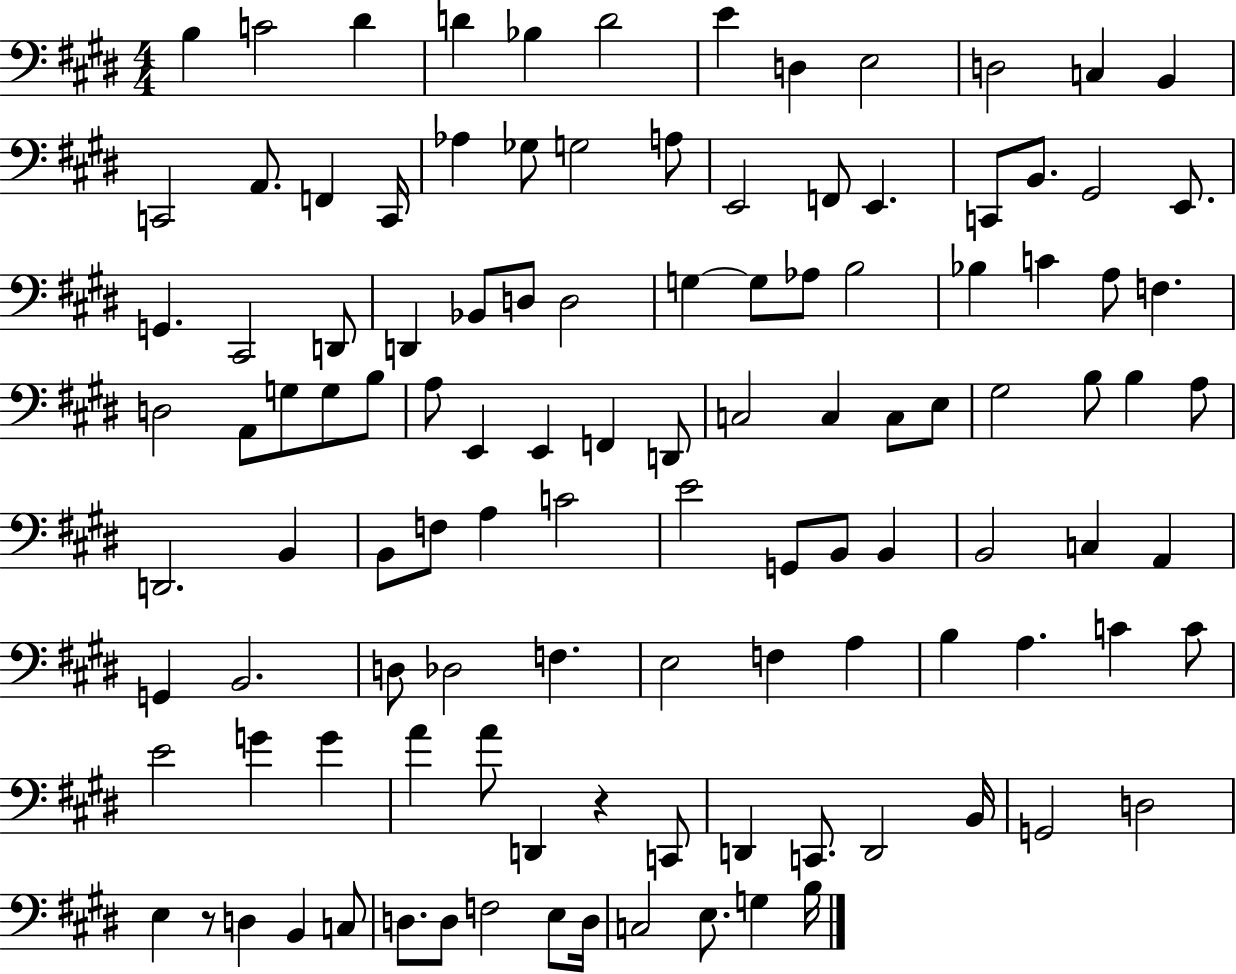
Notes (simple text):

B3/q C4/h D#4/q D4/q Bb3/q D4/h E4/q D3/q E3/h D3/h C3/q B2/q C2/h A2/e. F2/q C2/s Ab3/q Gb3/e G3/h A3/e E2/h F2/e E2/q. C2/e B2/e. G#2/h E2/e. G2/q. C#2/h D2/e D2/q Bb2/e D3/e D3/h G3/q G3/e Ab3/e B3/h Bb3/q C4/q A3/e F3/q. D3/h A2/e G3/e G3/e B3/e A3/e E2/q E2/q F2/q D2/e C3/h C3/q C3/e E3/e G#3/h B3/e B3/q A3/e D2/h. B2/q B2/e F3/e A3/q C4/h E4/h G2/e B2/e B2/q B2/h C3/q A2/q G2/q B2/h. D3/e Db3/h F3/q. E3/h F3/q A3/q B3/q A3/q. C4/q C4/e E4/h G4/q G4/q A4/q A4/e D2/q R/q C2/e D2/q C2/e. D2/h B2/s G2/h D3/h E3/q R/e D3/q B2/q C3/e D3/e. D3/e F3/h E3/e D3/s C3/h E3/e. G3/q B3/s